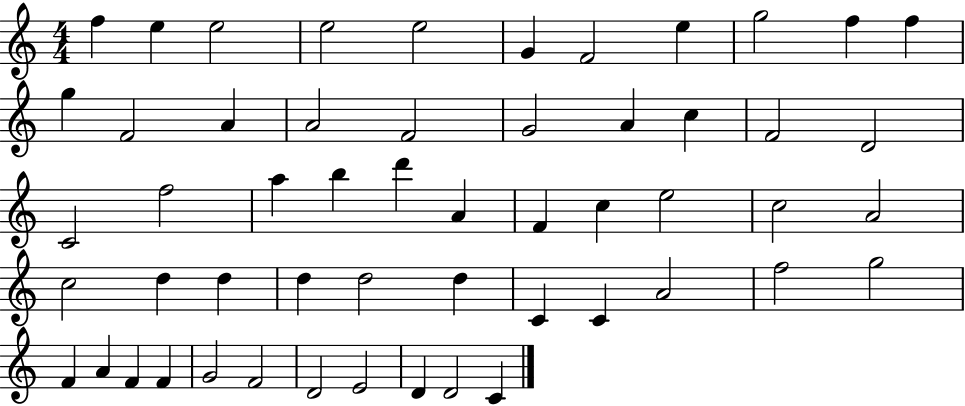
X:1
T:
M:4/4
L:1/8
K:C
f2 e2 e4 | e4 e4 | G2 F4 e2 | g4 f2 f2 |
g2 F4 A2 | A4 F4 | G4 A2 c2 | F4 D4 |
C4 f4 | a2 b2 d'2 A2 | F2 c2 e4 | c4 A4 |
c4 d2 d2 | d2 d4 d2 | C2 C2 A4 | f4 g4 |
F2 A2 F2 F2 | G4 F4 | D4 E4 | D2 D4 C2 |]